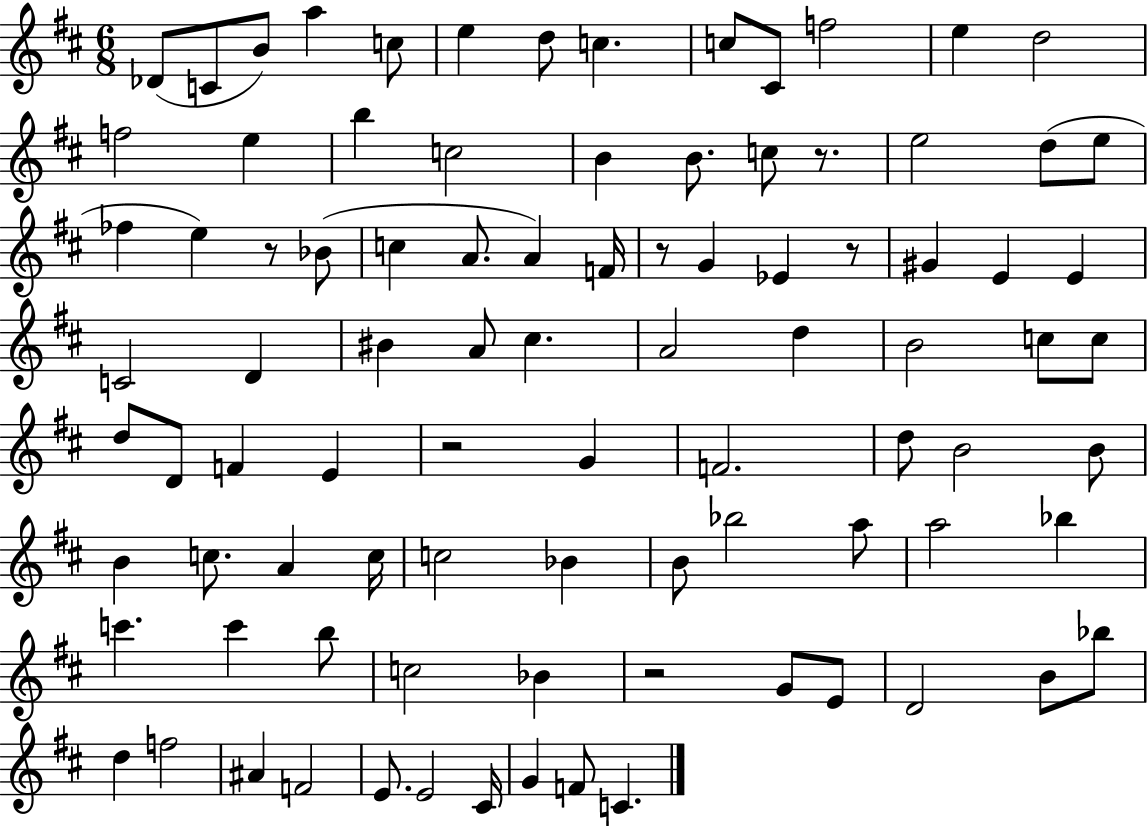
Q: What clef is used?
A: treble